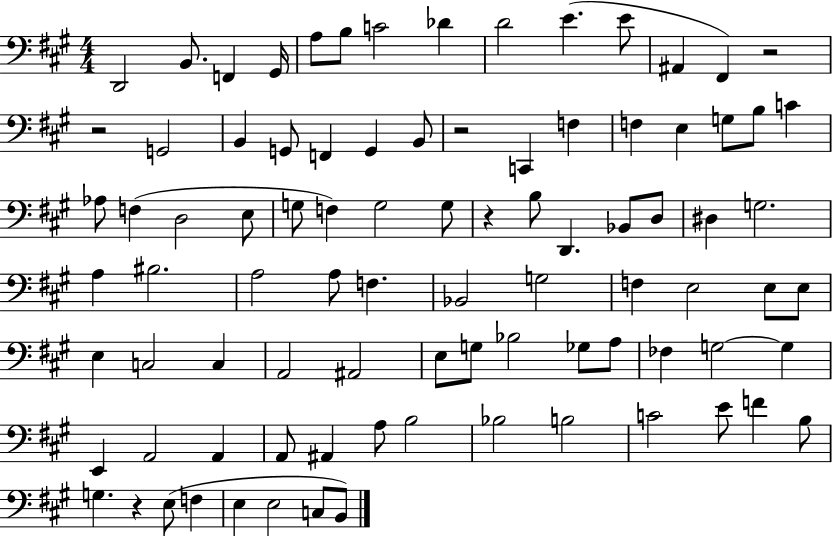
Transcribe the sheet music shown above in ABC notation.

X:1
T:
M:4/4
L:1/8
K:A clef=bass
D,,4 B,,3/2 =F,,2 G,,/2 | A, B, =C4 _D2 | D4 (E3 E | ^A,,2 F,,2) z4 |
z4 =G,,4 | B,,2 =G,, =F,,2 =G,,2 B,, | z4 =C,,2 =F,2 | =F,2 E,2 =G, B, =C2 |
_A, (=F,2 D,4 E, | =G, =F,2) =G,4 =G, | z2 B, D,,3 _B,, D, | ^D,2 =G,6 |
A,2 ^B,6 | A,4 A, =F,3 | _B,,4 =G,4 | =F,2 E,4 E, E, |
E,2 =C,4 =C,2 | A,,4 ^A,,4 | E, =G, _B,4 _G, A, | _F,2 =G,4- =G,2 |
E,,2 A,,4 A,,2 | A,, ^A,,2 =A, B,4 | _B,4 =B,4 | =C4 E =F2 B, |
=G,3 z2 (E, =F,2 | E,2 E,4 =C, B,,) |]